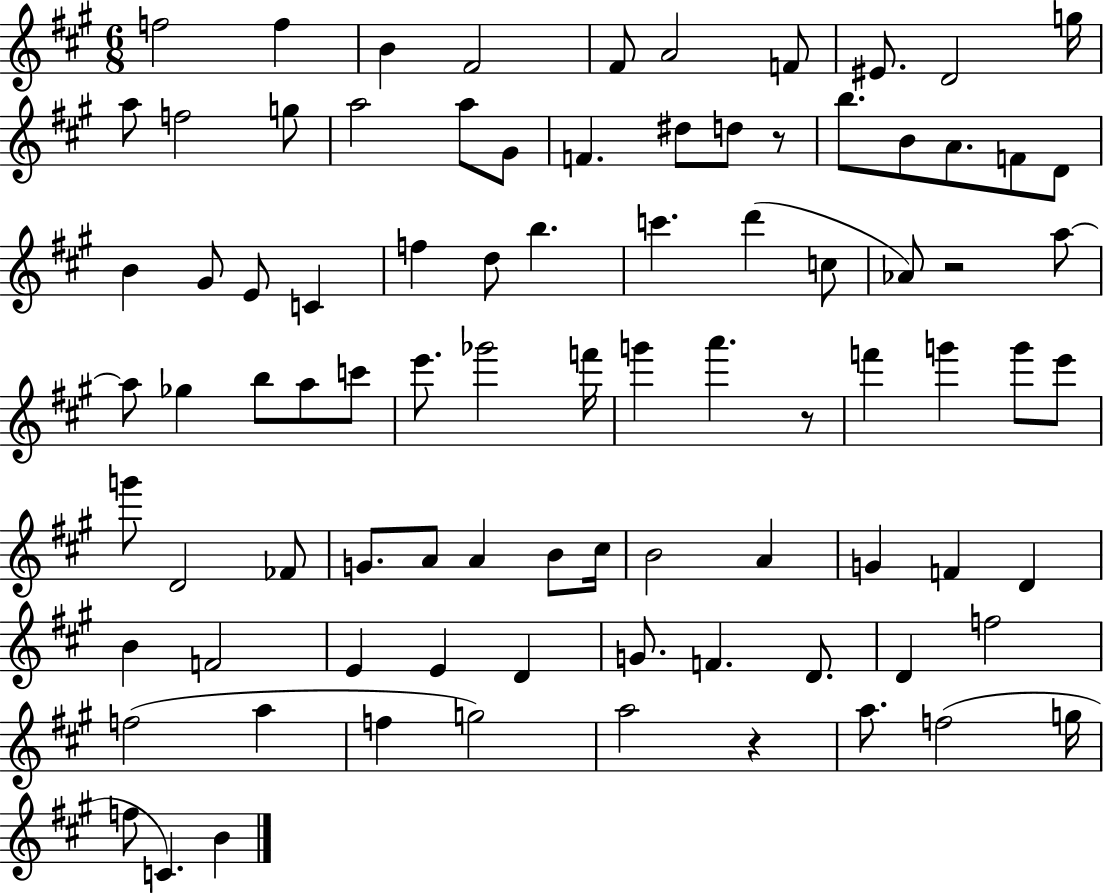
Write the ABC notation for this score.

X:1
T:
M:6/8
L:1/8
K:A
=f4 =f2 | B2 F4 | F A4 =F | ^E3/2 D4 =g/2 |
a =f4 =g | a4 a G | =F3 ^d =d z | b3/2 B A3/2 =F D |
B2 G E =C2 | =f2 d b3 | =c'3 (d'2 =c | _A) z4 =a- |
a _g2 b a =c' | e'3/2 _g'4 =f'/2 | =g'2 a'3 z | =f'2 =g'2 =g' e' |
=g' D4 _F | =G3/2 A A2 B c/2 | B4 A2 | =G2 =F2 D2 |
B2 =F4 | E2 E2 D2 | =G3/2 =F3 D3/2 | D2 =f4 |
(=f4 a2 | =f2 =g4) | a4 z2 | a3/2 (=f4 =g/2 |
=f =C3) B2 |]